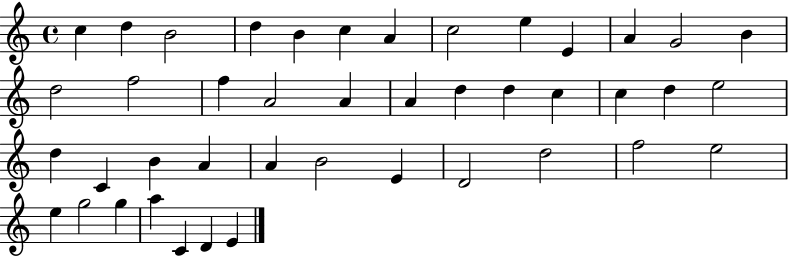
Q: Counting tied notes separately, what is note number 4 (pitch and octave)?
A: D5